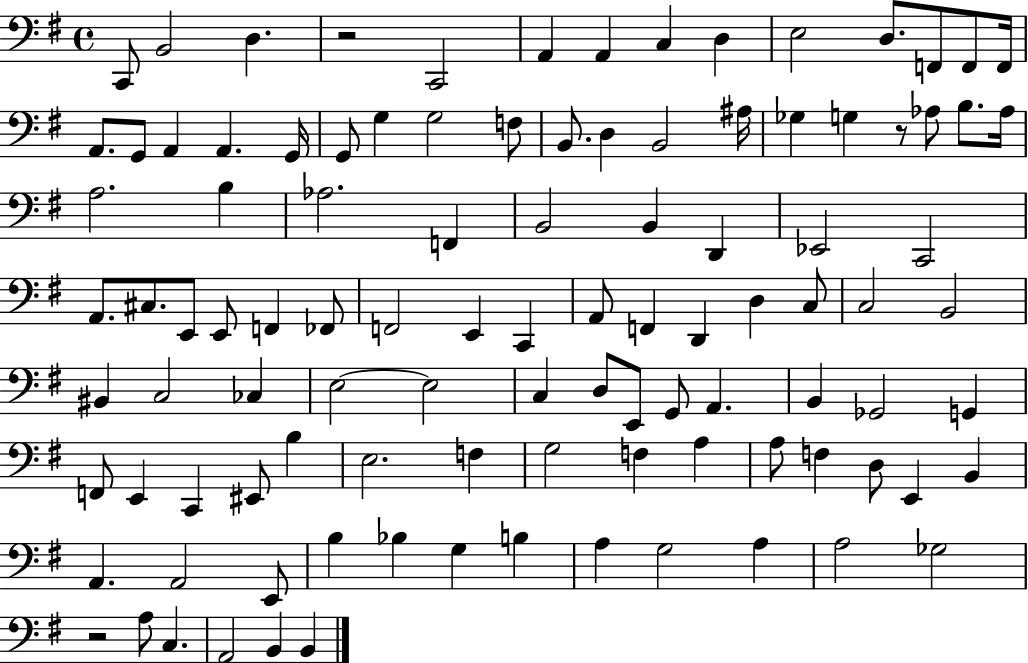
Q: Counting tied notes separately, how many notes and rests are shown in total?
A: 104